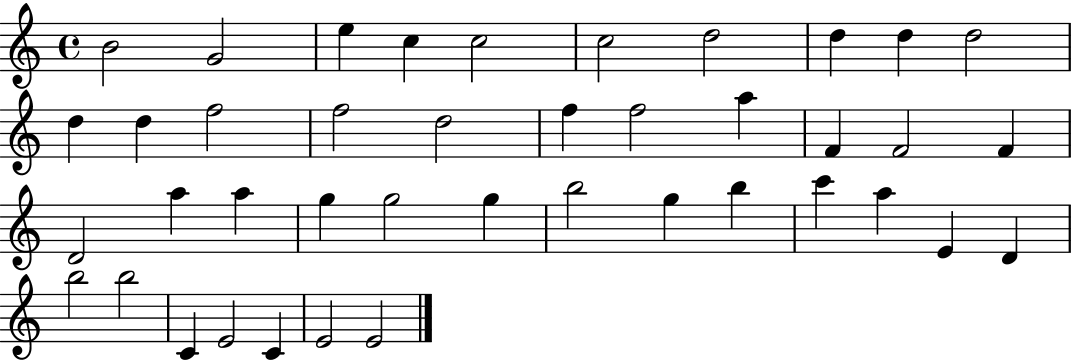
B4/h G4/h E5/q C5/q C5/h C5/h D5/h D5/q D5/q D5/h D5/q D5/q F5/h F5/h D5/h F5/q F5/h A5/q F4/q F4/h F4/q D4/h A5/q A5/q G5/q G5/h G5/q B5/h G5/q B5/q C6/q A5/q E4/q D4/q B5/h B5/h C4/q E4/h C4/q E4/h E4/h